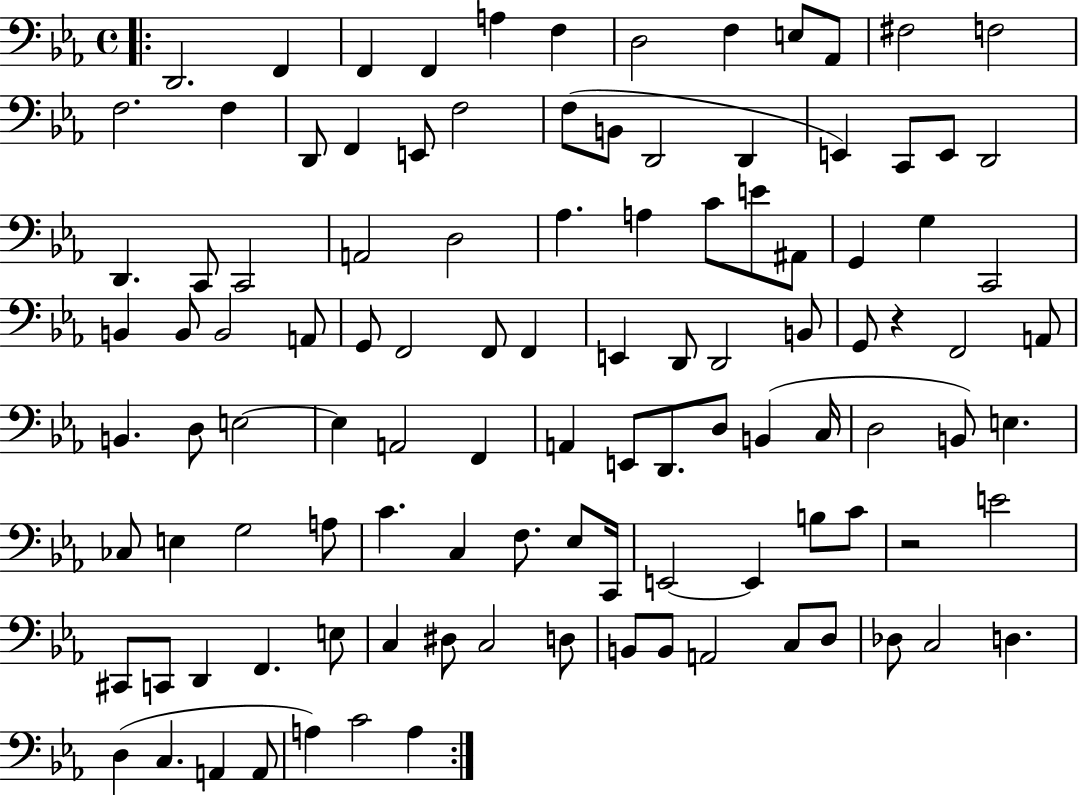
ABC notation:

X:1
T:
M:C
L:1/8
K:Eb clef=bass
|: D,,6 F,,2 | F,,2 F,,2 =A,2 F,2 | D,4 F,2 =E, A,, | ^F,4 =F,4 |
F,6 F,2 | D,, F,,2 =E,, F,4 | (F, =B,, D,,4 D,,2 | =E,,2) C,, =E,, D,,4 |
D,,3 C,, C,,4 | =A,,4 D,4 | A,3 =A,2 C =E ^A,, | G,,2 G,2 C,,4 |
=B,,2 =B,, =B,,4 =A,, | G,, F,,4 F,, F,,2 | =E,,2 D,, D,,4 =B,, | G,, z2 F,,4 =A,, |
=B,,3 D, =E,4- | =E,2 =A,,4 F,,2 | =A,,2 =E,, D,,3/2 D, (=B,,2 C,/2 | D,4 =B,,) =E,3 |
_C, =E,2 G,4 =A, | C3 C,2 F,3/2 E, C,,/2 | =E,,4- =E,,2 =B, C | z4 =E4 |
^C,, =C,, D,,2 F,,3 =E, | C,2 ^D, C,4 =D, | =B,, =B,, =A,,4 C, D, | _D, C,4 =D,3 |
(D,2 C,3 =A,,2 =A,, | =A,2) C4 =A,2 :|